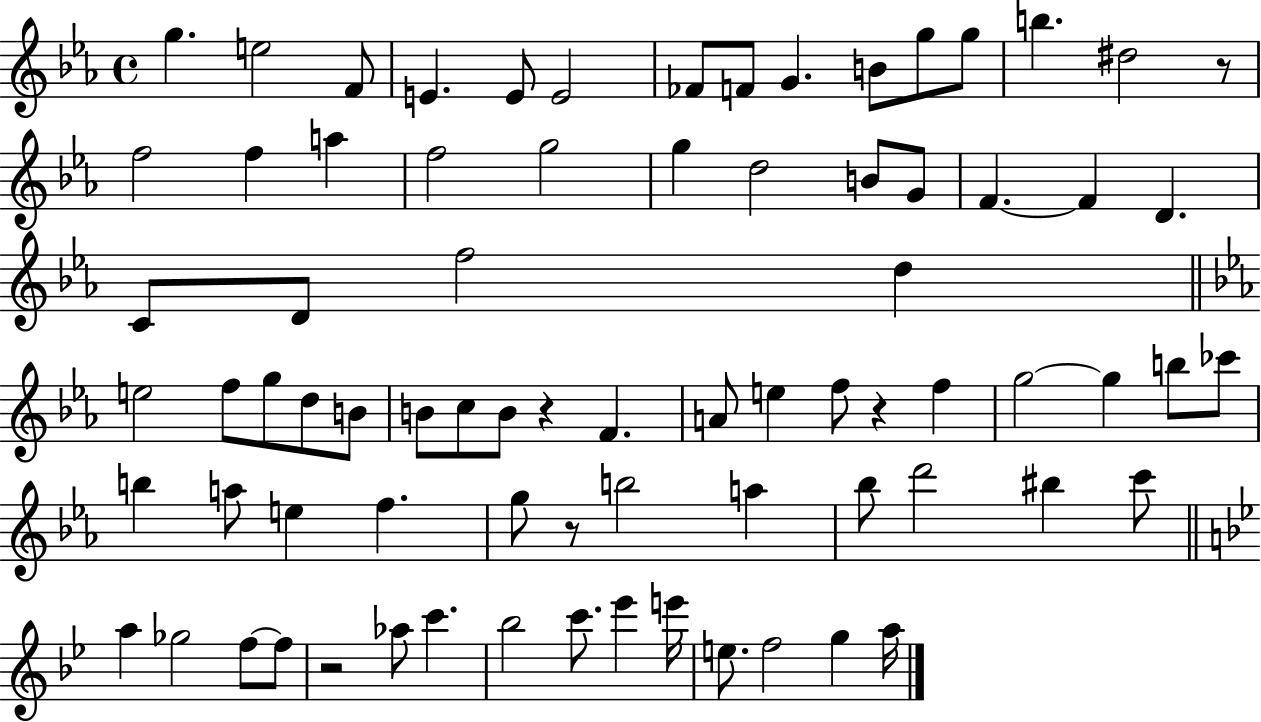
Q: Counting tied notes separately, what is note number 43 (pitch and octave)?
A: F5